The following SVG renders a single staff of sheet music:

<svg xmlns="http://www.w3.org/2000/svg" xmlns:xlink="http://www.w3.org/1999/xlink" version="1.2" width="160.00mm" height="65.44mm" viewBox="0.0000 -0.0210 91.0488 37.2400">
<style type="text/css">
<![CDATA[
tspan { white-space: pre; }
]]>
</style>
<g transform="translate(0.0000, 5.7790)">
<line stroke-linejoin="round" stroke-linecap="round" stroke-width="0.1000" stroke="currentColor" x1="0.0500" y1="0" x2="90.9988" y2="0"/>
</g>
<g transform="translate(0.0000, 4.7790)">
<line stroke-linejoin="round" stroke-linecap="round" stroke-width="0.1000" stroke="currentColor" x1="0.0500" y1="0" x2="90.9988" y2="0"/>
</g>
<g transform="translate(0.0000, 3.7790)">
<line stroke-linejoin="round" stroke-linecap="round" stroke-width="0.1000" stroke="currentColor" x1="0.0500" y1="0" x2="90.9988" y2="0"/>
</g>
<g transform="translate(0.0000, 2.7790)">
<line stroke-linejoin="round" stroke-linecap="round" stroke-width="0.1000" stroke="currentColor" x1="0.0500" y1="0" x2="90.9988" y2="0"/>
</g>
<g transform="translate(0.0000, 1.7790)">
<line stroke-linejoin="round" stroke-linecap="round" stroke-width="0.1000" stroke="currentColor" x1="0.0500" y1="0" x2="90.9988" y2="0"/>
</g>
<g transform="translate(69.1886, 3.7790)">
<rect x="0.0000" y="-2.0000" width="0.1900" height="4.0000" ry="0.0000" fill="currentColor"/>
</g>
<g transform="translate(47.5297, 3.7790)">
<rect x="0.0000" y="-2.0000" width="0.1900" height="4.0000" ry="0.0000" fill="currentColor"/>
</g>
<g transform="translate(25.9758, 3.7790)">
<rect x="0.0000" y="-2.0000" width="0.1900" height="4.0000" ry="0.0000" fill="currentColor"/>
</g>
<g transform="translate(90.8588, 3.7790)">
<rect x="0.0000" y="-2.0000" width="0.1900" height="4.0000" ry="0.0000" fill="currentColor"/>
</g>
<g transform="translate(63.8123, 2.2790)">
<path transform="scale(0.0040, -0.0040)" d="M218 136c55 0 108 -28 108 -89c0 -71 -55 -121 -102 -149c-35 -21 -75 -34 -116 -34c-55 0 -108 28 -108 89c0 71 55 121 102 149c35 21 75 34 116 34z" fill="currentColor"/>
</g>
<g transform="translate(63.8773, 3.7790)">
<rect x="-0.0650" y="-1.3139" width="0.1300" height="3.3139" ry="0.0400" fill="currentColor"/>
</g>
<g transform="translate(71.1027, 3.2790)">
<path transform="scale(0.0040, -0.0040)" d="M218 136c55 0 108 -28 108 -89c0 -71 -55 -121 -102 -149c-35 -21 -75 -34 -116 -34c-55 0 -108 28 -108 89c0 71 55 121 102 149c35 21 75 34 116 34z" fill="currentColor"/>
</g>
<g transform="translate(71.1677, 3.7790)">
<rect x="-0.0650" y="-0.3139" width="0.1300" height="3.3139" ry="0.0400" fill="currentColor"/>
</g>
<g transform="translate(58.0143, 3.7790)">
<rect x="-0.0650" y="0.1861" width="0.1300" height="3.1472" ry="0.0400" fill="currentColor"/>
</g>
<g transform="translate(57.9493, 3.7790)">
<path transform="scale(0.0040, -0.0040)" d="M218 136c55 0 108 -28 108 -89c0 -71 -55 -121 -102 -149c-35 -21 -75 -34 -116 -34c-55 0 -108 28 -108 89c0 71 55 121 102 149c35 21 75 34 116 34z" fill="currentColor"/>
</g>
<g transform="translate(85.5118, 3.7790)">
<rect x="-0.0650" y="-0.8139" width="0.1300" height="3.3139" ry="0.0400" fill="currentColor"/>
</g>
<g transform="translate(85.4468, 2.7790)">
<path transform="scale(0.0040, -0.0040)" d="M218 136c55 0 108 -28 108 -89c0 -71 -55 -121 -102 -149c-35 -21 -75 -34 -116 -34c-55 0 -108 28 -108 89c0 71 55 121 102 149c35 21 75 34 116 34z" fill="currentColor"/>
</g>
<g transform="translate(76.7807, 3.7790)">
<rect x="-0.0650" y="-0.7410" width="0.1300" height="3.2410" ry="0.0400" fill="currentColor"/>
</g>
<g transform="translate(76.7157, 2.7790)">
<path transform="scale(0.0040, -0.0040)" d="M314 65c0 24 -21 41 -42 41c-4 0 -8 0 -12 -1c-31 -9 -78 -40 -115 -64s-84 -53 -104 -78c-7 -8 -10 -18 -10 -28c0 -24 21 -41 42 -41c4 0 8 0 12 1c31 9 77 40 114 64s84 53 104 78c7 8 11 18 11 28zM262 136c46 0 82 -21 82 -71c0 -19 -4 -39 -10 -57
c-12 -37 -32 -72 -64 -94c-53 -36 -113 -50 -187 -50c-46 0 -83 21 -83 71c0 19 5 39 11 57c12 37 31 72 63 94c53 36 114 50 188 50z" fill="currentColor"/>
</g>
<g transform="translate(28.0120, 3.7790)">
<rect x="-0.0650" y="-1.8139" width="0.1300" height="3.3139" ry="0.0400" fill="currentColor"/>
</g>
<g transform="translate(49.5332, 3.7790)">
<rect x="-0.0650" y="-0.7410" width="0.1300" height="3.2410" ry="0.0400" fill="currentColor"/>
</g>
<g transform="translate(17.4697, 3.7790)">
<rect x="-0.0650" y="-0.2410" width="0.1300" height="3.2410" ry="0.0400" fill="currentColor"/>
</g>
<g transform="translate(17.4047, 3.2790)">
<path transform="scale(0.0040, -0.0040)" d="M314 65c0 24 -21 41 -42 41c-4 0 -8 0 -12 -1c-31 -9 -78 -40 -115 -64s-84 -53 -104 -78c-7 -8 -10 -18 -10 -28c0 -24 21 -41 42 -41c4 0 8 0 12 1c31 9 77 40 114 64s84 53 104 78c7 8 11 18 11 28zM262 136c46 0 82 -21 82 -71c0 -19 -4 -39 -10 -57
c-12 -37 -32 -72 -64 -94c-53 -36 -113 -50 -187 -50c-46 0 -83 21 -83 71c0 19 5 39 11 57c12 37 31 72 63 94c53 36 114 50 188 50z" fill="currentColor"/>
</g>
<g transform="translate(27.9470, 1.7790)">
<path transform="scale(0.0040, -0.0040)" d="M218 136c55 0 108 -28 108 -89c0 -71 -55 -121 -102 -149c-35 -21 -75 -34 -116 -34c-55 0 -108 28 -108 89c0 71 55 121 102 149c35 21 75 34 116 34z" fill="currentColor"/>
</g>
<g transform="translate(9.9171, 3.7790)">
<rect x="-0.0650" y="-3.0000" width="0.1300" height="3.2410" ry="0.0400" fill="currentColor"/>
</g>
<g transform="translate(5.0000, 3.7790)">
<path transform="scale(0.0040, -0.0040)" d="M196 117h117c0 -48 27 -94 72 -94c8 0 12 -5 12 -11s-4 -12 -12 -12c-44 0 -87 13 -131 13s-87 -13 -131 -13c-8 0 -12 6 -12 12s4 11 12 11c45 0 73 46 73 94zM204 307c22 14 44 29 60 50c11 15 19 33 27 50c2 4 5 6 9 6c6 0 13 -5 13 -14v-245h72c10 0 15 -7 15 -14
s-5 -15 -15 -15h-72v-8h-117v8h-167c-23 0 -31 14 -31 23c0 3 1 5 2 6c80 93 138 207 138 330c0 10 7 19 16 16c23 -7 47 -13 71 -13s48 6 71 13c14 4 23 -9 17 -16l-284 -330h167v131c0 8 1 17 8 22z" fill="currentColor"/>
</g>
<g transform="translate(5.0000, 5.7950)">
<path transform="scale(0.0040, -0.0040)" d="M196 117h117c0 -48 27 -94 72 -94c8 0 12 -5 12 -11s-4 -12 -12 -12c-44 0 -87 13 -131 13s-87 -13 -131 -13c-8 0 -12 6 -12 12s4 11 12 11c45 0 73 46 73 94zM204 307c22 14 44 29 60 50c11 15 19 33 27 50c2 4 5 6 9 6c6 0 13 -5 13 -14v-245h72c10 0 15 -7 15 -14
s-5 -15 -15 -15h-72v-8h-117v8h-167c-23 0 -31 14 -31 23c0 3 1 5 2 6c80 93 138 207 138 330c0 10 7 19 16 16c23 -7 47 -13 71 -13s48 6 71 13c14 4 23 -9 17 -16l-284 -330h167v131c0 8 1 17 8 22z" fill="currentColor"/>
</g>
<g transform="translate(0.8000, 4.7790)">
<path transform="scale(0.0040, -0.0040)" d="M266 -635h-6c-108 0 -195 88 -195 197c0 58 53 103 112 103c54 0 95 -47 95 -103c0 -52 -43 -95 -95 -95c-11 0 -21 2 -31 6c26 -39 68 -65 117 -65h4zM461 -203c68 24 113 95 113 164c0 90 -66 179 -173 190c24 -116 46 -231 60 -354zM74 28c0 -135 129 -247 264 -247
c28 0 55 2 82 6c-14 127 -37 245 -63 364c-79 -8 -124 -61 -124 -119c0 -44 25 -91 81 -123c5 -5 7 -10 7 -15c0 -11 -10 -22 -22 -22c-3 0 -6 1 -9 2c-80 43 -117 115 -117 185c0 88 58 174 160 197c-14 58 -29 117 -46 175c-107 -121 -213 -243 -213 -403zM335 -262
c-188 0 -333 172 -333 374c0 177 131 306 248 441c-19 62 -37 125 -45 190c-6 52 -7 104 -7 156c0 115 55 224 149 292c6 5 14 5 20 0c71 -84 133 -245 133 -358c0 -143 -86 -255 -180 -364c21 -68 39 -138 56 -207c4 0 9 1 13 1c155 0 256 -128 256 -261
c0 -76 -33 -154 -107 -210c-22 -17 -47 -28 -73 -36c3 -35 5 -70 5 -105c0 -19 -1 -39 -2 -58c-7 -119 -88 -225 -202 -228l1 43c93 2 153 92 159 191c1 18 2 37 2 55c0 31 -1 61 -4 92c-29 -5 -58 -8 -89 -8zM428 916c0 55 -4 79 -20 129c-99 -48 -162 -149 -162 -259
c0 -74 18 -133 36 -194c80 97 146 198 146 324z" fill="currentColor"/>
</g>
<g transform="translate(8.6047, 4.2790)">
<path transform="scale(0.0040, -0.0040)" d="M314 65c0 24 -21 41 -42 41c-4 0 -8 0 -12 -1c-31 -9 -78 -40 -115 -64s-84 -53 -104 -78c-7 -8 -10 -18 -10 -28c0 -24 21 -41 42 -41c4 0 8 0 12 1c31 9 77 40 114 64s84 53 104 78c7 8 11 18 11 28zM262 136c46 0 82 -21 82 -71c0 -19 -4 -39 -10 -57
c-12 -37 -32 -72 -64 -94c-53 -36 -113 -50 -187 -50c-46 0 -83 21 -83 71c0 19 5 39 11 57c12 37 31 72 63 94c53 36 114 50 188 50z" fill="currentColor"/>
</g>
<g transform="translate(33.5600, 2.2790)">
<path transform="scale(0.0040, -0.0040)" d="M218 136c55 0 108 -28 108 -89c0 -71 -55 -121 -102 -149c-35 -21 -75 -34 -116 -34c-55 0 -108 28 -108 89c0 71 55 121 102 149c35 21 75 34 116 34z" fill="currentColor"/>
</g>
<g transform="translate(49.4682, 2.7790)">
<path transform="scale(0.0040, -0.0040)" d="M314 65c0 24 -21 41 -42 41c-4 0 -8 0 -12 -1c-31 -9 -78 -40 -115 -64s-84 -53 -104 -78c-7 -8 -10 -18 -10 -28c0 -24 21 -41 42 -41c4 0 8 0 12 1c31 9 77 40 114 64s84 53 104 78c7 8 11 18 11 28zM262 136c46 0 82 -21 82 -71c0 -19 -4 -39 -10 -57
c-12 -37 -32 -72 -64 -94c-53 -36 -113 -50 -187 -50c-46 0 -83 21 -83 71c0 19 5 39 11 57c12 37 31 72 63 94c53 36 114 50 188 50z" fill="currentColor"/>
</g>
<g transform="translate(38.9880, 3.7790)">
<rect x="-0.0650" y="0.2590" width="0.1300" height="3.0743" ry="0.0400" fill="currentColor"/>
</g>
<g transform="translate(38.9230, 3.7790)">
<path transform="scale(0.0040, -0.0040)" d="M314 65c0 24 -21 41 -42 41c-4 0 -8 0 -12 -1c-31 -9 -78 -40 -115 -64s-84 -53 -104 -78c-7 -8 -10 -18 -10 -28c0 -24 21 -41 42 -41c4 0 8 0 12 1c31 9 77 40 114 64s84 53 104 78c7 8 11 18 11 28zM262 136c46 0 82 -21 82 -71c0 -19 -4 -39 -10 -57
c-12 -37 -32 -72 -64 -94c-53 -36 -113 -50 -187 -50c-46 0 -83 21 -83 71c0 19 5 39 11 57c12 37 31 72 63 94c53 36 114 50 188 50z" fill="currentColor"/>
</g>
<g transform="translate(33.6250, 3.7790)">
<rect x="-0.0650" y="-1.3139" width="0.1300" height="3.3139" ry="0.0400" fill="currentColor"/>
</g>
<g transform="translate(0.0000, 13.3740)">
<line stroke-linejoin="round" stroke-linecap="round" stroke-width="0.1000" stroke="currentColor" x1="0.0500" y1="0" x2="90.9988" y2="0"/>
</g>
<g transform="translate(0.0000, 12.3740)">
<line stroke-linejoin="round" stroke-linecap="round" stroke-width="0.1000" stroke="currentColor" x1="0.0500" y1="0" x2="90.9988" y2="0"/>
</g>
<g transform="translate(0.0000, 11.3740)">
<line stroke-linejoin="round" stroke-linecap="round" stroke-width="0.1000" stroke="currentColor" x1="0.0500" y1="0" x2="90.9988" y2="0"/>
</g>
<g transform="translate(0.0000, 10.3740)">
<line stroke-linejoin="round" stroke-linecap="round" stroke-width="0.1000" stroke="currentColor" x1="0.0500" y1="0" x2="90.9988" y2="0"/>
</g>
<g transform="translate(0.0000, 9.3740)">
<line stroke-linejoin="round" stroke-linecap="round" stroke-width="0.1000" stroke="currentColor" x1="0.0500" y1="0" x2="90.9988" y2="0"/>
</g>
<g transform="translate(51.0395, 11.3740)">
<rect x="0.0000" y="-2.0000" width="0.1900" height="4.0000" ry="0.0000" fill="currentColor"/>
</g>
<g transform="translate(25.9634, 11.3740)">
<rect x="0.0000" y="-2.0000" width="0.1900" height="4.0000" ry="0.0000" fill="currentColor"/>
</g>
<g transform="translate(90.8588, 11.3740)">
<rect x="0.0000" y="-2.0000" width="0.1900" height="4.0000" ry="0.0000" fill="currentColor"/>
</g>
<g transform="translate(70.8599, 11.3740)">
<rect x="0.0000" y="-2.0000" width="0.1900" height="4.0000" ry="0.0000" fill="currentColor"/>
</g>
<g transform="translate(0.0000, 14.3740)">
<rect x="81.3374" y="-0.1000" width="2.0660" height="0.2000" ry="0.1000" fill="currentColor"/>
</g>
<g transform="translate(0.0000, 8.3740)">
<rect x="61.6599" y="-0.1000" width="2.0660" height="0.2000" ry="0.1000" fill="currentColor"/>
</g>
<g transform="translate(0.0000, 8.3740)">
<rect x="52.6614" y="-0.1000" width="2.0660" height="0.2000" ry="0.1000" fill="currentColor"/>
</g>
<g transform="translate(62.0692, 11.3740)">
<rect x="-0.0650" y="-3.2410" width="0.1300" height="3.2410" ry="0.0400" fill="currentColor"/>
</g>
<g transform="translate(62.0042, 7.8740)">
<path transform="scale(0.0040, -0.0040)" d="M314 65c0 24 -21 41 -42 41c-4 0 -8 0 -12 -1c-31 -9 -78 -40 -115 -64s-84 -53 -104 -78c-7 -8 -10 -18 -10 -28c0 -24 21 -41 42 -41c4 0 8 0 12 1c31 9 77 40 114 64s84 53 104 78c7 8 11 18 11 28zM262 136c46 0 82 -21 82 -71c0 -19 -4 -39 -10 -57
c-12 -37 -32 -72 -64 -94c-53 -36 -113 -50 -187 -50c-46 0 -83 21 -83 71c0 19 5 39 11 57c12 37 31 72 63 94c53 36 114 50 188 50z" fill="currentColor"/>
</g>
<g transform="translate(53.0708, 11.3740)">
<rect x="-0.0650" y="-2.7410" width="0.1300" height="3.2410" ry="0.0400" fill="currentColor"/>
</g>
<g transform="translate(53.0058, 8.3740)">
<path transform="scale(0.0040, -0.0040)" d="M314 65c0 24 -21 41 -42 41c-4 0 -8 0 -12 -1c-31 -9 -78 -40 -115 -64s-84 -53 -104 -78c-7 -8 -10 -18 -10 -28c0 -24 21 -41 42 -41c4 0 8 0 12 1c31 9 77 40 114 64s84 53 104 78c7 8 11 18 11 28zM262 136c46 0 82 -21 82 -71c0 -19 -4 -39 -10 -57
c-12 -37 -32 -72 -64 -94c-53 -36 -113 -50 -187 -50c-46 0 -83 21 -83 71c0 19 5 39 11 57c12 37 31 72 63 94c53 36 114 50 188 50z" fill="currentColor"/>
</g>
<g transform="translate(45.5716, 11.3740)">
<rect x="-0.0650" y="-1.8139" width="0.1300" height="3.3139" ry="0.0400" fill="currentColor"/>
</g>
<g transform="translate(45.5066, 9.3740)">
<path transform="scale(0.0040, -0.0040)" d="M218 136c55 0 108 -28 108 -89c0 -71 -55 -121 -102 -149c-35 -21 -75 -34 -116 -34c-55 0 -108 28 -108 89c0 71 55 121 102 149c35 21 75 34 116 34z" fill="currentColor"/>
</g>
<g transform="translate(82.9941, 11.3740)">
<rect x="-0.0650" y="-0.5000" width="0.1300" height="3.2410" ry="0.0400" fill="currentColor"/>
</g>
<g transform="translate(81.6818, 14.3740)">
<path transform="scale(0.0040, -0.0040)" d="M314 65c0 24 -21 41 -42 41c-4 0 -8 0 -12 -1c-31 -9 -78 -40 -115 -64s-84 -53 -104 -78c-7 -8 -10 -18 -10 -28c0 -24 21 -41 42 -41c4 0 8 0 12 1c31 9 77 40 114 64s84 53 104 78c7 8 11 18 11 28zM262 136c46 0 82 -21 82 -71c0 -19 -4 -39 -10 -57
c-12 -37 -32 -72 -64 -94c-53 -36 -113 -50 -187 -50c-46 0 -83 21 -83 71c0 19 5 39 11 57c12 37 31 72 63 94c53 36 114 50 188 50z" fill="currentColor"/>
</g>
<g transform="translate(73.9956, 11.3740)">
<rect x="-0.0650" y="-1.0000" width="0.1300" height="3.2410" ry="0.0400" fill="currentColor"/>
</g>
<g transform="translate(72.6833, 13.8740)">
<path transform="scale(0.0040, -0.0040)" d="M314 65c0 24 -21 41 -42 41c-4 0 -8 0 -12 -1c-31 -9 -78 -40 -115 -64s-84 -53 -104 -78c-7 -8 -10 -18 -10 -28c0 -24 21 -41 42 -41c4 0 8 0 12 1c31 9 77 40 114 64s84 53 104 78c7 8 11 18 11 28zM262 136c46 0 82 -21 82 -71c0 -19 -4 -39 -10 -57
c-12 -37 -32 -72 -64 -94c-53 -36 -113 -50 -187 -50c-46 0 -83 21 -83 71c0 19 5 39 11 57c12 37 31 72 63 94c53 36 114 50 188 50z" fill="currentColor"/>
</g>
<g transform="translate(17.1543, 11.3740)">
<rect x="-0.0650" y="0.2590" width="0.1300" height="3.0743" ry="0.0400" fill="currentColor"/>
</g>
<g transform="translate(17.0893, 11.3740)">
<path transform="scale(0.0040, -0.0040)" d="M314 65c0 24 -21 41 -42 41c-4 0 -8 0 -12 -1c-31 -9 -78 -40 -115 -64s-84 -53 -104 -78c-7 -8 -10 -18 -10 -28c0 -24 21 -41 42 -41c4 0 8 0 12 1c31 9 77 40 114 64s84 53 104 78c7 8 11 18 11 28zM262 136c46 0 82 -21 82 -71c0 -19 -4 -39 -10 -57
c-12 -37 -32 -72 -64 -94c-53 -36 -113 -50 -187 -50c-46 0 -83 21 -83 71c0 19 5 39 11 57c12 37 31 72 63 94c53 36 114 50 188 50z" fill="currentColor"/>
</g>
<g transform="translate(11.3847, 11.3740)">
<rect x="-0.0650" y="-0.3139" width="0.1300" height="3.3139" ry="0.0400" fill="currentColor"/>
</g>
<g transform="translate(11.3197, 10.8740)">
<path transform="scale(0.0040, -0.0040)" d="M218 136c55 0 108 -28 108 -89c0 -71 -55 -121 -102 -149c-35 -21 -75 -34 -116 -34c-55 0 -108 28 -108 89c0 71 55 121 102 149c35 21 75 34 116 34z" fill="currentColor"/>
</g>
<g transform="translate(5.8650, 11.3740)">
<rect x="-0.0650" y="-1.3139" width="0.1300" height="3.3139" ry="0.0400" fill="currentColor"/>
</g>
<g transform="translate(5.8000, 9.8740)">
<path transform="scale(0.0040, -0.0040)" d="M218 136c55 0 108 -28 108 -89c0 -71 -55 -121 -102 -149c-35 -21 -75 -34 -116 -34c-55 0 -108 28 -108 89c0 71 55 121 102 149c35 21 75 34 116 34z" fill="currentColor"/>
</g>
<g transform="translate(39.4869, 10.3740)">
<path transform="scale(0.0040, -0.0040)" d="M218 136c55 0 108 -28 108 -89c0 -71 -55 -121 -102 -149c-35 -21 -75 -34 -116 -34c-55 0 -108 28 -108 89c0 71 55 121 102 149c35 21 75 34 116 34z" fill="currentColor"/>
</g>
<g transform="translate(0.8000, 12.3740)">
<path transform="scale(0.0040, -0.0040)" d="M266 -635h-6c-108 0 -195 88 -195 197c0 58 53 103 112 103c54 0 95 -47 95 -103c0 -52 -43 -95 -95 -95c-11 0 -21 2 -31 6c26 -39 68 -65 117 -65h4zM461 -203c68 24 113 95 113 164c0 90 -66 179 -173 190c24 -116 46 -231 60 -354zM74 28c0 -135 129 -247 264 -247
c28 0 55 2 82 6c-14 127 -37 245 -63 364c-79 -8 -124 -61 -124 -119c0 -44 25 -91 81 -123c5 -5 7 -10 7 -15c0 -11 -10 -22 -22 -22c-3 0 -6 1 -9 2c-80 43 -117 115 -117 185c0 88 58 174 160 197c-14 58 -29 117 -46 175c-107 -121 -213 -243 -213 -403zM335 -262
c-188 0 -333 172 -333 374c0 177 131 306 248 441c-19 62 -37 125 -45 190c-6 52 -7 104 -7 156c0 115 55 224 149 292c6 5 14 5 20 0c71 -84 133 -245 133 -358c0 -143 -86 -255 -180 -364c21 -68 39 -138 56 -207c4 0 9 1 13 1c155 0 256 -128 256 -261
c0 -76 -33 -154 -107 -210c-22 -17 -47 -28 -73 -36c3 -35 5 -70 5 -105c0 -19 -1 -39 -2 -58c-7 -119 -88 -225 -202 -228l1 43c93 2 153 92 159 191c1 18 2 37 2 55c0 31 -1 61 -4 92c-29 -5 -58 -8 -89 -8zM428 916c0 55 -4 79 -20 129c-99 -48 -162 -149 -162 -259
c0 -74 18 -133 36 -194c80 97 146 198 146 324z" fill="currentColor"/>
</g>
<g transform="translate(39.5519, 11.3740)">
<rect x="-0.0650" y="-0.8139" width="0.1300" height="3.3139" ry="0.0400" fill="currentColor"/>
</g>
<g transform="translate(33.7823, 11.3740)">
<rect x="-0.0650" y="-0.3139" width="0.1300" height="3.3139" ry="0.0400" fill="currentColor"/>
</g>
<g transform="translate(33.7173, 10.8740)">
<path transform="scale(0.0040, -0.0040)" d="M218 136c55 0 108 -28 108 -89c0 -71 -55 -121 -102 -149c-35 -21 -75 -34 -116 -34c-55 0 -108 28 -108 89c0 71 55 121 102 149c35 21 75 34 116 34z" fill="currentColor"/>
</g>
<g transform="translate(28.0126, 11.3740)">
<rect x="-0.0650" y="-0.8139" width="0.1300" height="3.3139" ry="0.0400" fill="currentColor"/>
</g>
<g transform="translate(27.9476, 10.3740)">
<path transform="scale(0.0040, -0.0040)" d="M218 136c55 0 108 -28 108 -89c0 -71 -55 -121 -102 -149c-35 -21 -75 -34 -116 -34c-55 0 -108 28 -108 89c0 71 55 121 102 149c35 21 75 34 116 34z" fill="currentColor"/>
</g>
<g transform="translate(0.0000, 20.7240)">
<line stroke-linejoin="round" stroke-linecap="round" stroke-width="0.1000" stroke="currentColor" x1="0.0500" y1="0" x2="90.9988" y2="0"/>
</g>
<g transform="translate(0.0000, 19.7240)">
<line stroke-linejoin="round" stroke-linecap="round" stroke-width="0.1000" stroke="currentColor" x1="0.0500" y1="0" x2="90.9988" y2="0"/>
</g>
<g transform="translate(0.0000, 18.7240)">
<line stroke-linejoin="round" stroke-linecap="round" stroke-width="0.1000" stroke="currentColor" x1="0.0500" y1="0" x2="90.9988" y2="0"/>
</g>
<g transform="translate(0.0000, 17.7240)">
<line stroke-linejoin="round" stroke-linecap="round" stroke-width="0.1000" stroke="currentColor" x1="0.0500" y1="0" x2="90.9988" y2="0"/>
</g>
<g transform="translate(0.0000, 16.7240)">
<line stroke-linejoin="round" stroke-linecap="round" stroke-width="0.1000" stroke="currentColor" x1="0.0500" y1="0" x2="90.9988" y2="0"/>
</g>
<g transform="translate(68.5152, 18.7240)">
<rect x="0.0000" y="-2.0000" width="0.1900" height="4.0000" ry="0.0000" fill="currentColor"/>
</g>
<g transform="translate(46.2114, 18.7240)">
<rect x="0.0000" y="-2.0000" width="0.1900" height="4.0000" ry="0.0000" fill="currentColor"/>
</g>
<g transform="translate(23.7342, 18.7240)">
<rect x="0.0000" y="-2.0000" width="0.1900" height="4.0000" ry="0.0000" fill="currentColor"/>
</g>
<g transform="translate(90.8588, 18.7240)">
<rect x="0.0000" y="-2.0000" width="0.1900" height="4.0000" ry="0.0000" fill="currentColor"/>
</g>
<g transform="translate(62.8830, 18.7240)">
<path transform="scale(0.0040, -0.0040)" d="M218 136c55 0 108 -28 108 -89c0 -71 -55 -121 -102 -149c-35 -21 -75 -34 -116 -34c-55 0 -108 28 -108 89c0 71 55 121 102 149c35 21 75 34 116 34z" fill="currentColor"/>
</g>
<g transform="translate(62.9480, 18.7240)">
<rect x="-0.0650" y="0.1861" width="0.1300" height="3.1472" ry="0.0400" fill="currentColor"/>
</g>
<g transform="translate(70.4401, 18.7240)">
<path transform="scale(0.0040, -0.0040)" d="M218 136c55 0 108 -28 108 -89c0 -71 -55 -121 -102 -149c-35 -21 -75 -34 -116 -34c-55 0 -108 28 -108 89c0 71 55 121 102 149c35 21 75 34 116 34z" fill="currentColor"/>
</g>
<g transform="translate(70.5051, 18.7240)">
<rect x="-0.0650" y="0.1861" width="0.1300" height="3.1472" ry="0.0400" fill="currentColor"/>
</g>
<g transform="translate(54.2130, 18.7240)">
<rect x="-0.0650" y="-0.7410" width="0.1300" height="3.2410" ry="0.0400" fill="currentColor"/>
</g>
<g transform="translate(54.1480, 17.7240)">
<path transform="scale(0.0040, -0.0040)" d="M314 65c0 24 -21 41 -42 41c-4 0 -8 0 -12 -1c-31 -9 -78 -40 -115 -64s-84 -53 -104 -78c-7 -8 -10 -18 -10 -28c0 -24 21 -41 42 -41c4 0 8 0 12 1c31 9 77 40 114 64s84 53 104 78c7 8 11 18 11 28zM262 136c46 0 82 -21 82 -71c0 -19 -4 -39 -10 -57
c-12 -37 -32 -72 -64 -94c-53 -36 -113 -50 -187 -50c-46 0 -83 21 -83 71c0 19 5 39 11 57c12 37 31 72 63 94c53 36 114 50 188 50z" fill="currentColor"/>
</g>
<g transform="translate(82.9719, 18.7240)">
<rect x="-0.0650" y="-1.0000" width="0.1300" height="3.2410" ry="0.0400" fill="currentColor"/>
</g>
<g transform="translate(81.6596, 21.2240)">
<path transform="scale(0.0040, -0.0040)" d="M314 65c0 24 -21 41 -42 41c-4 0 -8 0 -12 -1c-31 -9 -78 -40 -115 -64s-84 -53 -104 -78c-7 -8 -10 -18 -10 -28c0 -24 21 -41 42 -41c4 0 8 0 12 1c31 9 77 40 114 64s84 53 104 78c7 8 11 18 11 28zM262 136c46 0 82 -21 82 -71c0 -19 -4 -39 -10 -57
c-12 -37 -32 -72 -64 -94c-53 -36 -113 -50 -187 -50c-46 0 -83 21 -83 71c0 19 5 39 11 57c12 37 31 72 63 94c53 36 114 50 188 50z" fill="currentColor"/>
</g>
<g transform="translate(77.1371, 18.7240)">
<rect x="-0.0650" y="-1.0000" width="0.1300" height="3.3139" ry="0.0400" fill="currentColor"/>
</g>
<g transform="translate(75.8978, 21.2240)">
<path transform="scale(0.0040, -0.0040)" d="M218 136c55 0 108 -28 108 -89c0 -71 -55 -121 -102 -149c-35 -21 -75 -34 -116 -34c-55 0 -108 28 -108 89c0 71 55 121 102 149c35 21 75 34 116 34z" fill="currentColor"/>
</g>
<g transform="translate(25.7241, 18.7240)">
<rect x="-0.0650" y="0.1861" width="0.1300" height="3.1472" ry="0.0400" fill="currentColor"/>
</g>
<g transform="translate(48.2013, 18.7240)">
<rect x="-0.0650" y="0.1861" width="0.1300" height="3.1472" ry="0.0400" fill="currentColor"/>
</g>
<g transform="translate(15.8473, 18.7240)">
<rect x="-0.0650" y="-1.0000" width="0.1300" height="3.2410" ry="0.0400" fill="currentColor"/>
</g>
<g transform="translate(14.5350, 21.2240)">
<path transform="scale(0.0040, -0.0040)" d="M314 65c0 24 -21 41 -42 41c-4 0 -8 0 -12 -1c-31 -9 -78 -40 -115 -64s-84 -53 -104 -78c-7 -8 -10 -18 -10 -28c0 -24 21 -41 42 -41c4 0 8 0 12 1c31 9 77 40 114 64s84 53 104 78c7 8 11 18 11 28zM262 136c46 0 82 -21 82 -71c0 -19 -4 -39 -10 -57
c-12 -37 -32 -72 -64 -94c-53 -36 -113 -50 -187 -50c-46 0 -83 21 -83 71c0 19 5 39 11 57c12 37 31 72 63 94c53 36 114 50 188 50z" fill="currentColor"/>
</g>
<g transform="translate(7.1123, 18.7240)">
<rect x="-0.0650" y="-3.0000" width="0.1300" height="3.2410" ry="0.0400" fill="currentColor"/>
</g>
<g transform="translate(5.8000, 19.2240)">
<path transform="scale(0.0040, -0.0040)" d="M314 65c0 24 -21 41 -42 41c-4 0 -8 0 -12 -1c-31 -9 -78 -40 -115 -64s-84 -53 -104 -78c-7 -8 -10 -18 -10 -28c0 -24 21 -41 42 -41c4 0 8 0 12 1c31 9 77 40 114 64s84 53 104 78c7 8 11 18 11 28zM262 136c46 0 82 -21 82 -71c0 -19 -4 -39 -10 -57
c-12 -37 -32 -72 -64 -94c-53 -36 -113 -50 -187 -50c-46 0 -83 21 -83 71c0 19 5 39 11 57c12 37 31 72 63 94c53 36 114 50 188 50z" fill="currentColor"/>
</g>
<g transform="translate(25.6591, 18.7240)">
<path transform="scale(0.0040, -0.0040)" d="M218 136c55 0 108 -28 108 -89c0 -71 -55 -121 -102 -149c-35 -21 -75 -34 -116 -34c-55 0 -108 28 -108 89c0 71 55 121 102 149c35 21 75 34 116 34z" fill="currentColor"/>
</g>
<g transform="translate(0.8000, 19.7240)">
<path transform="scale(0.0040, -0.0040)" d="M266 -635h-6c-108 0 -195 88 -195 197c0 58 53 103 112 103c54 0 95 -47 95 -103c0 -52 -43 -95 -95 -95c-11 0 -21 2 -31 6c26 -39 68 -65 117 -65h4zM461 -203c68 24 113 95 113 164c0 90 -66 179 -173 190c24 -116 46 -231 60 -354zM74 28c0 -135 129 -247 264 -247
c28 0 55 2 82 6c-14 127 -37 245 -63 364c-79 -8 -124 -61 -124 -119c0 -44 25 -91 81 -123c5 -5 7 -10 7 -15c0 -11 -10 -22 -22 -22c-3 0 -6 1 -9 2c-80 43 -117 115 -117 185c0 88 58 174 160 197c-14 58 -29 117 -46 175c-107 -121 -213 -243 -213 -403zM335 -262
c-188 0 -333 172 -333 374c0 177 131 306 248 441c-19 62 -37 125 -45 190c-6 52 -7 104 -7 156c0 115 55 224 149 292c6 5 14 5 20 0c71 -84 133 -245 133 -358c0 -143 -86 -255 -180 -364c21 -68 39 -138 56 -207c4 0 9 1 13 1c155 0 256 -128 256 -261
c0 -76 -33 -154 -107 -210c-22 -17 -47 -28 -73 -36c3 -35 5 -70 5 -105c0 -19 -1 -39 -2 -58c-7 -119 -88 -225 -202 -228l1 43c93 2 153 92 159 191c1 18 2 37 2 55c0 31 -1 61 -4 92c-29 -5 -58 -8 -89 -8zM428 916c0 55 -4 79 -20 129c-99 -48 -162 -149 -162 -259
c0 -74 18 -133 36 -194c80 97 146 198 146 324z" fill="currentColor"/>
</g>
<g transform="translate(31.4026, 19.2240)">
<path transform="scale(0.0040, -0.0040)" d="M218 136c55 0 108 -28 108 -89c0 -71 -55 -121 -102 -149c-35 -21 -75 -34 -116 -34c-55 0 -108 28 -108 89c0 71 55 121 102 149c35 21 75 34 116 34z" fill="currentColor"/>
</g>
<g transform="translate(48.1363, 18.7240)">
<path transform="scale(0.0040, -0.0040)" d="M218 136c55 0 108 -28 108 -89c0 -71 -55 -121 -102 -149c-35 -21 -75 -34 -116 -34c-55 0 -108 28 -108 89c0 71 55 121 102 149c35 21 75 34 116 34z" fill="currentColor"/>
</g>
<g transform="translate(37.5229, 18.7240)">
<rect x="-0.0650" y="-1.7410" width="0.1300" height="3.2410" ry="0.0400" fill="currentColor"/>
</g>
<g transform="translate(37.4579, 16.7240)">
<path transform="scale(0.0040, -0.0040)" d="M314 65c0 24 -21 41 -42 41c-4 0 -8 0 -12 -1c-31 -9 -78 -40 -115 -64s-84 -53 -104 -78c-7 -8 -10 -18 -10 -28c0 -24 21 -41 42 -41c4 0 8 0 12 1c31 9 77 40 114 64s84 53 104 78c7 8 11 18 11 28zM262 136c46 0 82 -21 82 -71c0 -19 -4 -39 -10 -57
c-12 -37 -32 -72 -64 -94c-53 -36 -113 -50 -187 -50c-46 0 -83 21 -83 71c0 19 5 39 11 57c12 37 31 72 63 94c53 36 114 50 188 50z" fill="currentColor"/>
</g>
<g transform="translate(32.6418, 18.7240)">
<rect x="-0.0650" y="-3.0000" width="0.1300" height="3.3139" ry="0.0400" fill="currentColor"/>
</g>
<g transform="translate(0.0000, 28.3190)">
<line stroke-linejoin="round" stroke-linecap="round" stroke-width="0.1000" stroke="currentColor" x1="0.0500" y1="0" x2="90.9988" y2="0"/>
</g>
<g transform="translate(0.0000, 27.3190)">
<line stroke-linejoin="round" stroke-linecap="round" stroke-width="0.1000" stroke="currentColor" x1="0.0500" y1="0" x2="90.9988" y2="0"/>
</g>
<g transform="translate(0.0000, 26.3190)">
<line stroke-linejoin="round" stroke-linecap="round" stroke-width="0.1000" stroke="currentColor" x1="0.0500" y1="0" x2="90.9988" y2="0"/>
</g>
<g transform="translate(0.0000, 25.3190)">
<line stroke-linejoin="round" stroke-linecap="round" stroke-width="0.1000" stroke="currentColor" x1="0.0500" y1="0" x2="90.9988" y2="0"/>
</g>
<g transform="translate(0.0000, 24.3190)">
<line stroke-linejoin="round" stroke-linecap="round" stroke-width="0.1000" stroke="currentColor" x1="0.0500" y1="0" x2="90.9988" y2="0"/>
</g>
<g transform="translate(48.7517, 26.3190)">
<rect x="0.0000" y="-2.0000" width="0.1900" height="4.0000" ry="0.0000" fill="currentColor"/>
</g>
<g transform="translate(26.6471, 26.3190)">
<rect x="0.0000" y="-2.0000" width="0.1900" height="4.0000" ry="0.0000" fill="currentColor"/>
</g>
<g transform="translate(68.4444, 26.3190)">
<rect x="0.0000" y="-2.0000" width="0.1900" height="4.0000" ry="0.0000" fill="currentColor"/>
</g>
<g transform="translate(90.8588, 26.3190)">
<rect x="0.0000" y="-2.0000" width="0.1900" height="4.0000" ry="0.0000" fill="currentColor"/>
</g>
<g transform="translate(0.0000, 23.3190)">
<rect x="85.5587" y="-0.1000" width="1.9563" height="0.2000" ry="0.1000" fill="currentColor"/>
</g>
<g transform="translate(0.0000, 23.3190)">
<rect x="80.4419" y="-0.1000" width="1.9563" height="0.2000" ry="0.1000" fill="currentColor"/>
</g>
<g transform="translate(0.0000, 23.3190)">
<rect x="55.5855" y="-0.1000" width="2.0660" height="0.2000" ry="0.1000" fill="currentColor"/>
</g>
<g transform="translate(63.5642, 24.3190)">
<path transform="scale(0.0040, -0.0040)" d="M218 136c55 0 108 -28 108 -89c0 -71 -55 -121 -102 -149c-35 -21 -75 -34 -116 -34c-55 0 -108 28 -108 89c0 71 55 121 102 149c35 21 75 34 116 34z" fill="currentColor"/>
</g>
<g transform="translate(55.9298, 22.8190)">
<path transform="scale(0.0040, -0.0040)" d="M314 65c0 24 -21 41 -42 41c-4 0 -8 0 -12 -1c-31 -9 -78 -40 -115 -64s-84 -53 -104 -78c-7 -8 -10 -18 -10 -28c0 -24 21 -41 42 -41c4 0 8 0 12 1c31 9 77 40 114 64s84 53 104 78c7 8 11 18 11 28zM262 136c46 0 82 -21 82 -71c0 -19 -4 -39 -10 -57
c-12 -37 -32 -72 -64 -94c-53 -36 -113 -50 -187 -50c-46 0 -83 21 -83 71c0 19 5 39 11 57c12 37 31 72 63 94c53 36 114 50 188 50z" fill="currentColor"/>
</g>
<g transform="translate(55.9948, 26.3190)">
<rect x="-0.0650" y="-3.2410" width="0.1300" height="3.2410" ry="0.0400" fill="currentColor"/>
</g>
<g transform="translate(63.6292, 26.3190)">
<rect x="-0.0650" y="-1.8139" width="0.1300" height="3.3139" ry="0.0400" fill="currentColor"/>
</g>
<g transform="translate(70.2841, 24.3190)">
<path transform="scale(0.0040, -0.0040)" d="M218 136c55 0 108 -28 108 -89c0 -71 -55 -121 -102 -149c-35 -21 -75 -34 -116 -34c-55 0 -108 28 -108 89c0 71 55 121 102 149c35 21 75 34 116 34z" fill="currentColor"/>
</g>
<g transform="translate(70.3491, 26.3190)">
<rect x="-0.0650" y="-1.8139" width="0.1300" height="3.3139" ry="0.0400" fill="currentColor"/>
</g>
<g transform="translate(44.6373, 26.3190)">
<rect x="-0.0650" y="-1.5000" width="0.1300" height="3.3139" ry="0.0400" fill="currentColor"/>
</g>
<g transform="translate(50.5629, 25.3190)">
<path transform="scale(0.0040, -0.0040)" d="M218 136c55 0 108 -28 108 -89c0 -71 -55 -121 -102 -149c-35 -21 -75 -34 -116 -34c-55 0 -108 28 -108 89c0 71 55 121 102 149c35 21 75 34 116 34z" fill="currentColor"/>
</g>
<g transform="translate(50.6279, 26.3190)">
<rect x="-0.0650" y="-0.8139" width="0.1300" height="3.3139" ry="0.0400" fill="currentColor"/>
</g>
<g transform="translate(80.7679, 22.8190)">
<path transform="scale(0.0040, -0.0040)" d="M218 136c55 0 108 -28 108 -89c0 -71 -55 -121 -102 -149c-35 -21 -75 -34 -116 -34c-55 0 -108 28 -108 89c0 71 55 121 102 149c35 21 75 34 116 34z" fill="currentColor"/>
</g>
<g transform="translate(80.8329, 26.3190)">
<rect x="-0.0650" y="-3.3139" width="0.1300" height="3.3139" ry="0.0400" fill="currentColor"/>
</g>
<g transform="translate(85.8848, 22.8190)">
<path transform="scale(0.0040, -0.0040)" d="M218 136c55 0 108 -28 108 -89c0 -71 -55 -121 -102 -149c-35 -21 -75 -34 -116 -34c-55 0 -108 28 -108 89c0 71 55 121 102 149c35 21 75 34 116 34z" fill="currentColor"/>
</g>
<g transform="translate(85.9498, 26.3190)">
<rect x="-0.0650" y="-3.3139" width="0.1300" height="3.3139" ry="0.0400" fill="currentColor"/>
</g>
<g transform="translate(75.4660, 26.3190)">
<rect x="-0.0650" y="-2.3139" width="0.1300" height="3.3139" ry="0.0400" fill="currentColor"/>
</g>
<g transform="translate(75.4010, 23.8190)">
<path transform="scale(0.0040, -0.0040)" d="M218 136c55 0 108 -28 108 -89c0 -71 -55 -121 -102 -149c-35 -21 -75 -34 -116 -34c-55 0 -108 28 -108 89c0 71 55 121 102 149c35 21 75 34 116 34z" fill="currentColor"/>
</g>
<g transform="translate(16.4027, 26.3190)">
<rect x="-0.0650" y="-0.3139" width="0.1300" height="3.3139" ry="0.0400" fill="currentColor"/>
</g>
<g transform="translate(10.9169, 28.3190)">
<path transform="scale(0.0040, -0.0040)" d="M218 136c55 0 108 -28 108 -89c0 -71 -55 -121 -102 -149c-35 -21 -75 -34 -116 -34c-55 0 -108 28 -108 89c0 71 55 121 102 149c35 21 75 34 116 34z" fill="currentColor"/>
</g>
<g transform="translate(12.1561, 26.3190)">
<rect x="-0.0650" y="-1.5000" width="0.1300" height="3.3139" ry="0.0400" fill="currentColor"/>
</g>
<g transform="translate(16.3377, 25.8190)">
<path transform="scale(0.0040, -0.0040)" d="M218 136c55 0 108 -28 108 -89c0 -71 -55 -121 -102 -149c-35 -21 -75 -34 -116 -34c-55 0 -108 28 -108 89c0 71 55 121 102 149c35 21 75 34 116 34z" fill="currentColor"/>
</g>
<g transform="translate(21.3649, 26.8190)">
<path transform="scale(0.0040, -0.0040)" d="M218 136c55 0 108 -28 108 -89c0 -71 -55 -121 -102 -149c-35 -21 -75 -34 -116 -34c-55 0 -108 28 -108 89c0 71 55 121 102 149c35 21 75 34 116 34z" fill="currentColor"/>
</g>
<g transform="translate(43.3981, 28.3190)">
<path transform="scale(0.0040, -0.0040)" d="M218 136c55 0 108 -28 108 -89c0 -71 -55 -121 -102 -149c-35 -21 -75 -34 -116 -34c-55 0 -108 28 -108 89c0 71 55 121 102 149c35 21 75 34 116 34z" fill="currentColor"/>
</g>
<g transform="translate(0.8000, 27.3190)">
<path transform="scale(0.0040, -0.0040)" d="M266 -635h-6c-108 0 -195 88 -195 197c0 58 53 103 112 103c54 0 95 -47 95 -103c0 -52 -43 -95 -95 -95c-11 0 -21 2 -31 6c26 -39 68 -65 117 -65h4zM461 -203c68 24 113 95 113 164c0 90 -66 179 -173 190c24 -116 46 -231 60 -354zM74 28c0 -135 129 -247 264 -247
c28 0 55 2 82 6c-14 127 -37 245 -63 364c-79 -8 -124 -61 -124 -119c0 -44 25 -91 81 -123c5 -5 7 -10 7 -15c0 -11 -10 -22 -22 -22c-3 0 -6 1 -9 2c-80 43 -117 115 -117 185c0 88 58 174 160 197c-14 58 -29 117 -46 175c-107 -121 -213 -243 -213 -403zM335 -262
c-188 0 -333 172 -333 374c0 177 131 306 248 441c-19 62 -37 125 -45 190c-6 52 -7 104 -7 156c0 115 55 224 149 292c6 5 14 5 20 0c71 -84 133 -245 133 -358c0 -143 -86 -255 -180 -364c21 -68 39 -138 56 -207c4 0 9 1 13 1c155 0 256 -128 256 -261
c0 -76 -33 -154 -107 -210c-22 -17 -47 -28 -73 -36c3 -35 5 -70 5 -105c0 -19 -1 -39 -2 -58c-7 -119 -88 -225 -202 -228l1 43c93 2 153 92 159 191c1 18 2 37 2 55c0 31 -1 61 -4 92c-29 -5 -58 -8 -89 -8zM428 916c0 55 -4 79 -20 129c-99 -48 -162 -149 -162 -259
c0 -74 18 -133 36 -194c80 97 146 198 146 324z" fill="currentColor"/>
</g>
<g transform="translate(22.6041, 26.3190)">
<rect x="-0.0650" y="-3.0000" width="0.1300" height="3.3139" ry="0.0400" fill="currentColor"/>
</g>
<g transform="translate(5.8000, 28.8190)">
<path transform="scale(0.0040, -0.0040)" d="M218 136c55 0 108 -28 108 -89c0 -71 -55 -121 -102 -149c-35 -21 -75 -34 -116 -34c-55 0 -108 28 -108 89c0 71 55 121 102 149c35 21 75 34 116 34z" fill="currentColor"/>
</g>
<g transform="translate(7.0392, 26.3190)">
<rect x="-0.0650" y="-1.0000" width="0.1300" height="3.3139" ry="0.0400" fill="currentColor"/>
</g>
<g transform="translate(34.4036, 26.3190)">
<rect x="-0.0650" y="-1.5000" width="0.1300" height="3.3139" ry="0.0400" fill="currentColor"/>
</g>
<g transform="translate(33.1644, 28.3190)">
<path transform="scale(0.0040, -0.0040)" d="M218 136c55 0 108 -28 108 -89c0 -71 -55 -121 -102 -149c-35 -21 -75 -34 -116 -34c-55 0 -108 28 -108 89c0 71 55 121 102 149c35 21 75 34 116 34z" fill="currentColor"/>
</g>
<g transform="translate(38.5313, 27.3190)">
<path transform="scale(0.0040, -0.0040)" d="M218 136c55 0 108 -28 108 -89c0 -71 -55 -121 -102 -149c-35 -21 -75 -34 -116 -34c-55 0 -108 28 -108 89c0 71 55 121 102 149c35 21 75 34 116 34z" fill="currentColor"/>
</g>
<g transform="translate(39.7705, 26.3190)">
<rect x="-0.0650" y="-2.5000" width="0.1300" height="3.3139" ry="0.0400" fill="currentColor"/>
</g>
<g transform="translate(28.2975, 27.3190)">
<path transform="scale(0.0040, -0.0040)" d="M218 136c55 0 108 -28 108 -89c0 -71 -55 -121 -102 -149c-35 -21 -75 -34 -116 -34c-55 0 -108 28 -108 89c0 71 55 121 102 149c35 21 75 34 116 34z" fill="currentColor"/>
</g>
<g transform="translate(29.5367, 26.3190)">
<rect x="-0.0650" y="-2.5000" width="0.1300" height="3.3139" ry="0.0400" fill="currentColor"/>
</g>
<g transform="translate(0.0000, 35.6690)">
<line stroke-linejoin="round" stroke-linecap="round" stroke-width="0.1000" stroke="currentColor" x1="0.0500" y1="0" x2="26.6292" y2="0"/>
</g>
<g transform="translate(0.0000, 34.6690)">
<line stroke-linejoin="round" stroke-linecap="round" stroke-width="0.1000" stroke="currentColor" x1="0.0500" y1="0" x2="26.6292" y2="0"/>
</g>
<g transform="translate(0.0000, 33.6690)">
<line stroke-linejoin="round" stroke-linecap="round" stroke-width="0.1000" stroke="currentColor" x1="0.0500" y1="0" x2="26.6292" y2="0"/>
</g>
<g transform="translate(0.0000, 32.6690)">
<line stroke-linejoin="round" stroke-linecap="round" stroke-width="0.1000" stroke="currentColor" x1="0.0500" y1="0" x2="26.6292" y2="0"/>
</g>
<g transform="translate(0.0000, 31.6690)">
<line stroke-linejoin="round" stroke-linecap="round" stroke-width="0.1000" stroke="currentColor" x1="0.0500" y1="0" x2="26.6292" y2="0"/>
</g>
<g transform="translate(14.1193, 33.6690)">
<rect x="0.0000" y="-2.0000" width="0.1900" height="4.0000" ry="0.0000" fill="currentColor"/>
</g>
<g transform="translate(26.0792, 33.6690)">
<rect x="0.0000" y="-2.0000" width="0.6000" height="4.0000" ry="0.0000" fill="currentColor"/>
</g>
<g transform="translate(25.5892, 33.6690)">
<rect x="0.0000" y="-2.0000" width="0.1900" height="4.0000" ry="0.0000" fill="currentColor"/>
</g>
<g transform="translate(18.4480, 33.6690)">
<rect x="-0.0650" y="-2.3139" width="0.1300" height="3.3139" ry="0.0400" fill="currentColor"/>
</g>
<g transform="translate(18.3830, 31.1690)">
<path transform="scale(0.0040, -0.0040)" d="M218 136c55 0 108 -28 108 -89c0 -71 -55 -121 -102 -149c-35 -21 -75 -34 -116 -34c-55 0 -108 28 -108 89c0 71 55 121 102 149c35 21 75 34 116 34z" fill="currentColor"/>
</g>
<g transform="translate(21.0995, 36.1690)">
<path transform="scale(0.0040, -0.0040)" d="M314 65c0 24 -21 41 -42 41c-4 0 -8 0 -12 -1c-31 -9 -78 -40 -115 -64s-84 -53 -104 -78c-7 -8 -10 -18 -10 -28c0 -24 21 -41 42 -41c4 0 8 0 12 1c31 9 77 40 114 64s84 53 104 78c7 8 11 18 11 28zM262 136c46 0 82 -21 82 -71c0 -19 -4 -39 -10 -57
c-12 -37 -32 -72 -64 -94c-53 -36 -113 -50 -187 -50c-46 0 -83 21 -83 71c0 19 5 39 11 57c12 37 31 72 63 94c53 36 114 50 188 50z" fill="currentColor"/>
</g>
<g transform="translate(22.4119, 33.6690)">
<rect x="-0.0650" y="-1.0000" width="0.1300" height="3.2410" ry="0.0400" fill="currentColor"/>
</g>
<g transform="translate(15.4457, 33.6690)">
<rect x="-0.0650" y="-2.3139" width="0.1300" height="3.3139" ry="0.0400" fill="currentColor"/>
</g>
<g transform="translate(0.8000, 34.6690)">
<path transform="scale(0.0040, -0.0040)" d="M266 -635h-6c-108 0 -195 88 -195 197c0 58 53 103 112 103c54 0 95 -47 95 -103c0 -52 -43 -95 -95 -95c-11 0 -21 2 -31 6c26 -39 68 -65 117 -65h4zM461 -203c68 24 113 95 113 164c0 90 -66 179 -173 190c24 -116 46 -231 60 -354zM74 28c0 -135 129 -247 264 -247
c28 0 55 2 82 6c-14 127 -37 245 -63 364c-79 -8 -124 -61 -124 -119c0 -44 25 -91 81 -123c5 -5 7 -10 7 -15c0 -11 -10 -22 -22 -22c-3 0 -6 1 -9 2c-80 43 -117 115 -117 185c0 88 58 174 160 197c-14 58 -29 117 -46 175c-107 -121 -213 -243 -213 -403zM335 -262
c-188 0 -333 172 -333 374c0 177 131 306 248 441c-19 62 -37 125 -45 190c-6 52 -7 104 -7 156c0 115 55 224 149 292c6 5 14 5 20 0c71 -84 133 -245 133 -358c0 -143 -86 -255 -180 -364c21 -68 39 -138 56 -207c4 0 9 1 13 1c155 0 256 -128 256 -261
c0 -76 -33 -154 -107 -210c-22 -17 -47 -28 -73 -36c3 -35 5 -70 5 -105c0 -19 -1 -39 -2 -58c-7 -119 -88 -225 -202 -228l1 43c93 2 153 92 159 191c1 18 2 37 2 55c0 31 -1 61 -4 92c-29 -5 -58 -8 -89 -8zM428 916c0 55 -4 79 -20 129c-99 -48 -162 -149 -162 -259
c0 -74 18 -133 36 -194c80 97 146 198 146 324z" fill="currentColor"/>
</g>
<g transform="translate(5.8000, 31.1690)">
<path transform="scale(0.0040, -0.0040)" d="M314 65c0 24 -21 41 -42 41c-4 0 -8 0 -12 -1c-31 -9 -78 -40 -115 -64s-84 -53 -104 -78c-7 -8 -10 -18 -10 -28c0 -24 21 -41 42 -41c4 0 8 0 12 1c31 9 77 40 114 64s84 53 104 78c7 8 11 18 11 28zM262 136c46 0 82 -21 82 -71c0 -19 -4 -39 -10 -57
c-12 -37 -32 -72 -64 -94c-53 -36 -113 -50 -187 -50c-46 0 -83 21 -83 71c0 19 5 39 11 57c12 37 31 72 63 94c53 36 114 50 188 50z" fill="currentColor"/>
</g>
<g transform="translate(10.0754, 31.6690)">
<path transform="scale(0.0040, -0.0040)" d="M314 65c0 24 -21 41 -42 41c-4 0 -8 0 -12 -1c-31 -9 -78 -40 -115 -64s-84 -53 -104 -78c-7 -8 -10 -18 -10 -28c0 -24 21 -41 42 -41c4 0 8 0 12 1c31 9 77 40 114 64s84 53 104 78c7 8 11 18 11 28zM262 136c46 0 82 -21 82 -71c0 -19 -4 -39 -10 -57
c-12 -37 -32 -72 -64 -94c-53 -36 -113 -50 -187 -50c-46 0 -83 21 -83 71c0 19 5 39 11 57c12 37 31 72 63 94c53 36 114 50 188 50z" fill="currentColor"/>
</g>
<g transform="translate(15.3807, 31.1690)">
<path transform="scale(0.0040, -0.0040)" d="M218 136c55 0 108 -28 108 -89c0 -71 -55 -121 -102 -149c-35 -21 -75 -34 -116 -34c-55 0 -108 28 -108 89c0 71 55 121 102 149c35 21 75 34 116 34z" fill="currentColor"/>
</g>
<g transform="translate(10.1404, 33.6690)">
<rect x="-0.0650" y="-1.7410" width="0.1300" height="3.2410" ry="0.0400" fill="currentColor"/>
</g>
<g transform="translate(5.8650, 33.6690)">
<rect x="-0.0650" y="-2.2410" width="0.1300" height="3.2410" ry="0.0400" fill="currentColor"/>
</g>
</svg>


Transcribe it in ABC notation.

X:1
T:
M:4/4
L:1/8
K:C
A4 c4 | f2 e2 B4 | d4 B2 e2 | c2 d4 d2 |
e2 c2 B4 | d2 c2 d2 f2 | a4 b4 | D4 C4 |
A4 D4 | B2 A2 f4 | B2 d4 B2 | B2 D2 D4 |
D2 E2 c2 A2 | G2 E2 G2 E2 | d2 b4 f2 | f2 g2 b2 b2 |
g4 f4 | g2 g2 D4 |]